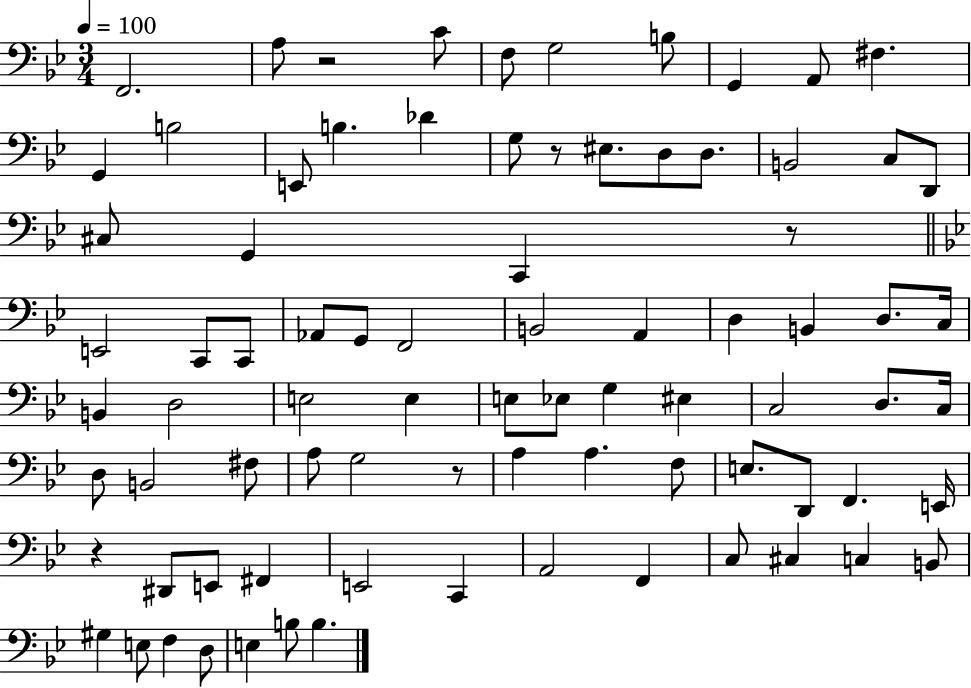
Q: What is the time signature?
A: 3/4